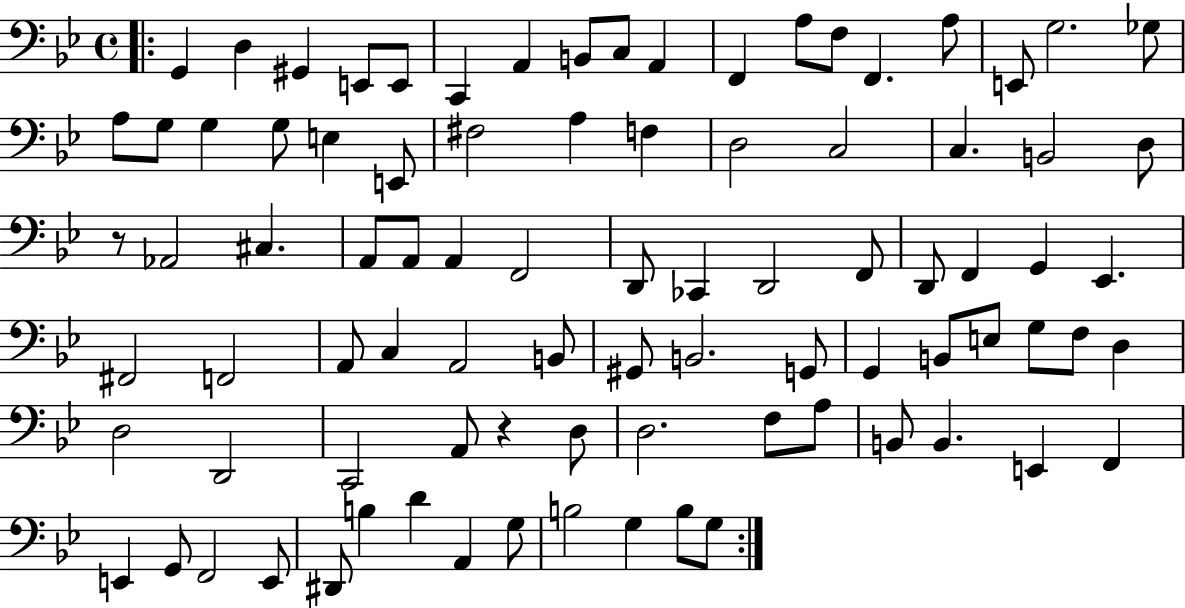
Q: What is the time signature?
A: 4/4